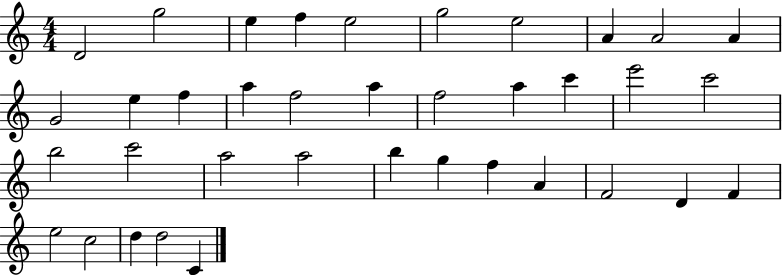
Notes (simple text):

D4/h G5/h E5/q F5/q E5/h G5/h E5/h A4/q A4/h A4/q G4/h E5/q F5/q A5/q F5/h A5/q F5/h A5/q C6/q E6/h C6/h B5/h C6/h A5/h A5/h B5/q G5/q F5/q A4/q F4/h D4/q F4/q E5/h C5/h D5/q D5/h C4/q